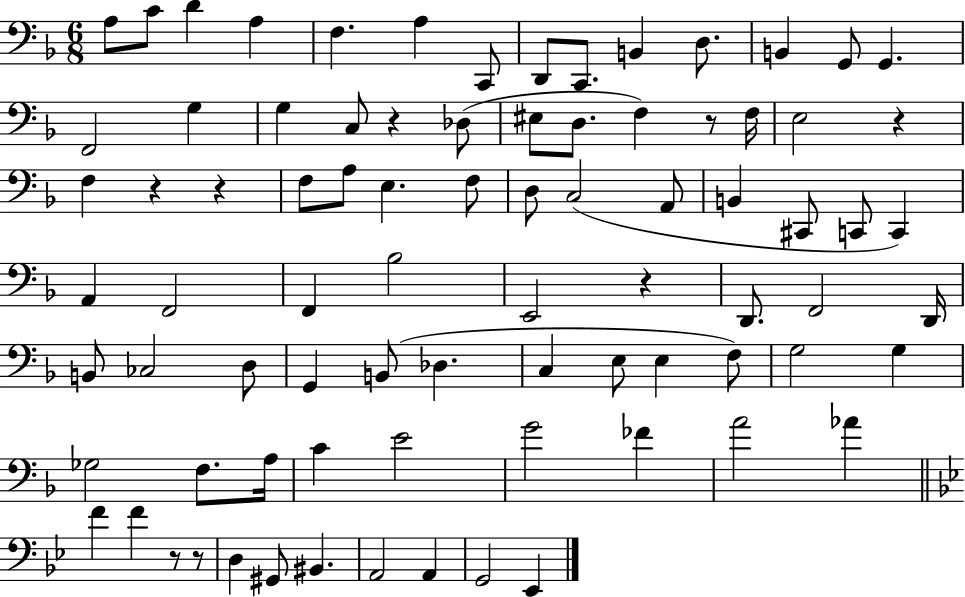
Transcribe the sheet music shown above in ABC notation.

X:1
T:
M:6/8
L:1/8
K:F clef=bass
A, C D2 A,2 | F,3 A,2 C,, | D,, C,,3/2 =B,,2 D,3/2 | =B,,2 G,, G,,3 |
F,,4 G,2 | G,2 C, z2 (_D, | ^E, D,3/2 F,2) z F,/2 | E,4 z2 |
F,2 z2 z2 | F, A, E,3 F, | D, (C,4 A,, | =B,,2 ^C,, =C,, =C,,2) |
A,,2 F,,4 | F,,2 B,4 | E,,4 z2 | D,,3/2 F,,4 D,,/2 |
=B,, _C,4 D, | G,,2 (=B,, _D,3 | C,2 E, E,2 F,) | G,4 G,2 |
_G,4 F,3/2 A,/2 | C2 E4 | G4 _F2 | A4 _A2 ||
K:Gm clef=bass
F2 F2 z z | D,2 ^G,, ^B,,3 | A,,4 A,,2 | G,,4 E,,2 |]